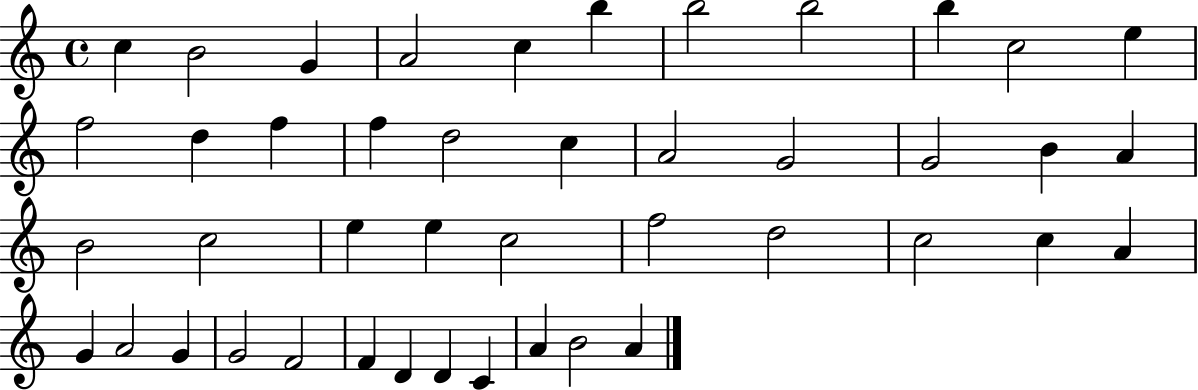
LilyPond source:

{
  \clef treble
  \time 4/4
  \defaultTimeSignature
  \key c \major
  c''4 b'2 g'4 | a'2 c''4 b''4 | b''2 b''2 | b''4 c''2 e''4 | \break f''2 d''4 f''4 | f''4 d''2 c''4 | a'2 g'2 | g'2 b'4 a'4 | \break b'2 c''2 | e''4 e''4 c''2 | f''2 d''2 | c''2 c''4 a'4 | \break g'4 a'2 g'4 | g'2 f'2 | f'4 d'4 d'4 c'4 | a'4 b'2 a'4 | \break \bar "|."
}